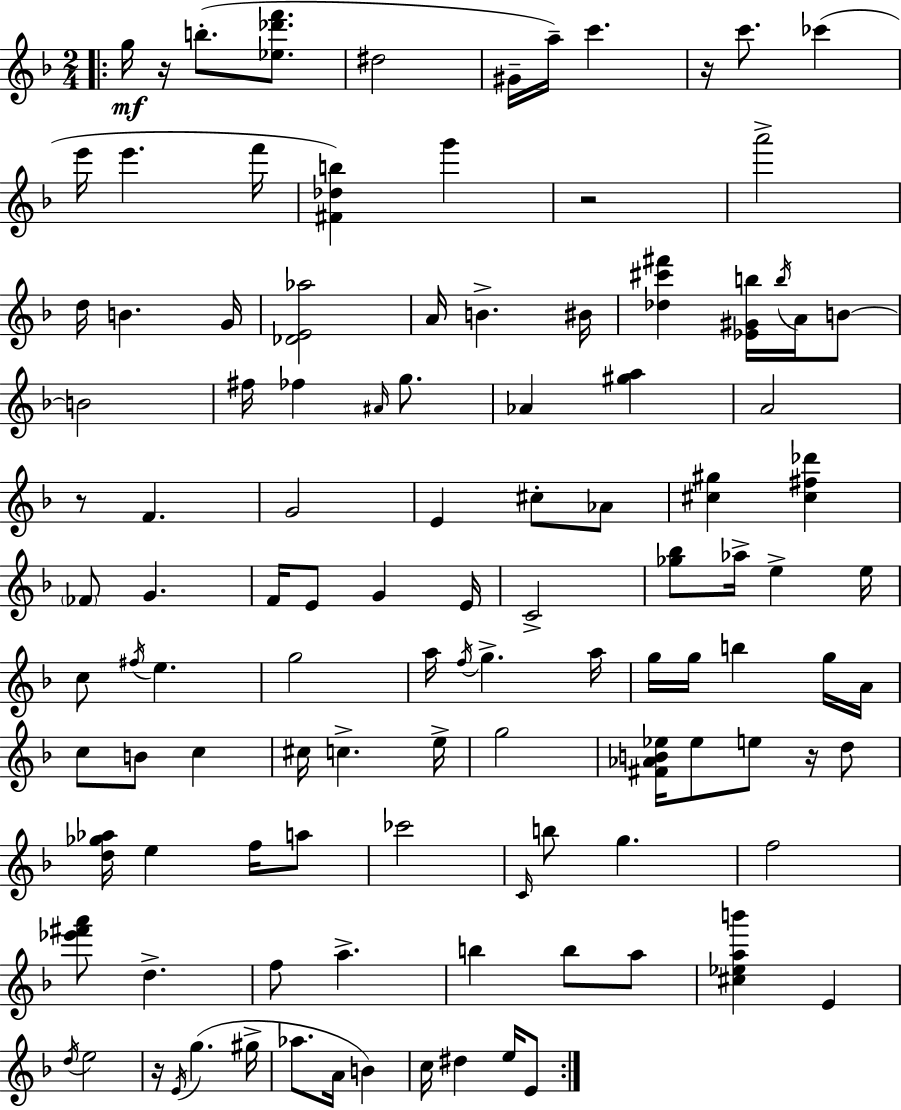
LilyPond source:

{
  \clef treble
  \numericTimeSignature
  \time 2/4
  \key f \major
  \repeat volta 2 { \bar ".|:" g''16\mf r16 b''8.-.( <ees'' des''' f'''>8. | dis''2 | gis'16-- a''16--) c'''4. | r16 c'''8. ces'''4( | \break e'''16 e'''4. f'''16 | <fis' des'' b''>4) g'''4 | r2 | a'''2-> | \break d''16 b'4. g'16 | <des' e' aes''>2 | a'16 b'4.-> bis'16 | <des'' cis''' fis'''>4 <ees' gis' b''>16 \acciaccatura { b''16 } a'16 b'8~ | \break b'2 | fis''16 fes''4 \grace { ais'16 } g''8. | aes'4 <gis'' a''>4 | a'2 | \break r8 f'4. | g'2 | e'4 cis''8-. aes'8 | <cis'' gis''>4 <cis'' fis'' des'''>4 | \break \parenthesize fes'8 g'4. | f'16 e'8 g'4 e'16 | c'2-> | <ges'' bes''>8 aes''16-> e''4-> e''16 | \break c''8 \acciaccatura { fis''16 } e''4. | g''2 | a''16 \acciaccatura { f''16 } g''4.-> a''16 | g''16 g''16 b''4 g''16 a'16 | \break c''8 b'8 c''4 | cis''16 c''4.-> e''16-> | g''2 | <fis' aes' b' ees''>16 ees''8 e''8 r16 d''8 | \break <d'' ges'' aes''>16 e''4 f''16 a''8 | ces'''2 | \grace { c'16 } b''8 g''4. | f''2 | \break <ees''' fis''' a'''>8 d''4.-> | f''8 a''4.-> | b''4 b''8 a''8 | <cis'' ees'' a'' b'''>4 e'4 | \break \acciaccatura { d''16 } e''2 | r16 \acciaccatura { e'16 } g''4.( gis''16-> | aes''8. a'16 b'4) | c''16 dis''4 e''16 e'8 | \break }
}